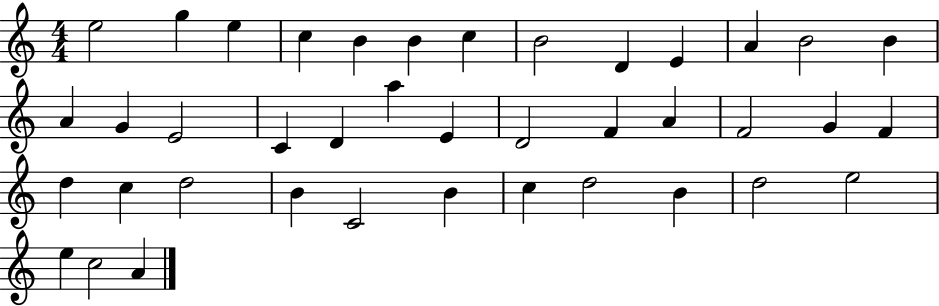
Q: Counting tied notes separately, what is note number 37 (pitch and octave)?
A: E5